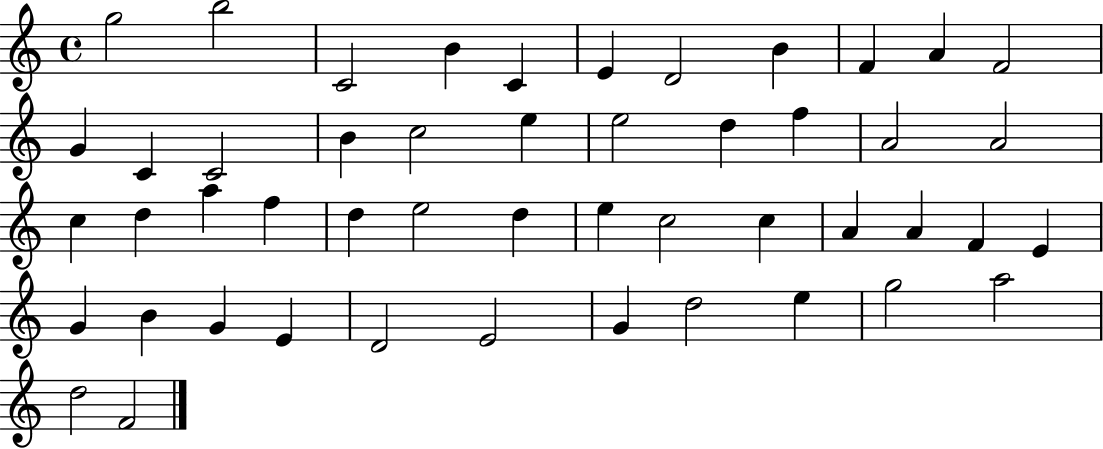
{
  \clef treble
  \time 4/4
  \defaultTimeSignature
  \key c \major
  g''2 b''2 | c'2 b'4 c'4 | e'4 d'2 b'4 | f'4 a'4 f'2 | \break g'4 c'4 c'2 | b'4 c''2 e''4 | e''2 d''4 f''4 | a'2 a'2 | \break c''4 d''4 a''4 f''4 | d''4 e''2 d''4 | e''4 c''2 c''4 | a'4 a'4 f'4 e'4 | \break g'4 b'4 g'4 e'4 | d'2 e'2 | g'4 d''2 e''4 | g''2 a''2 | \break d''2 f'2 | \bar "|."
}